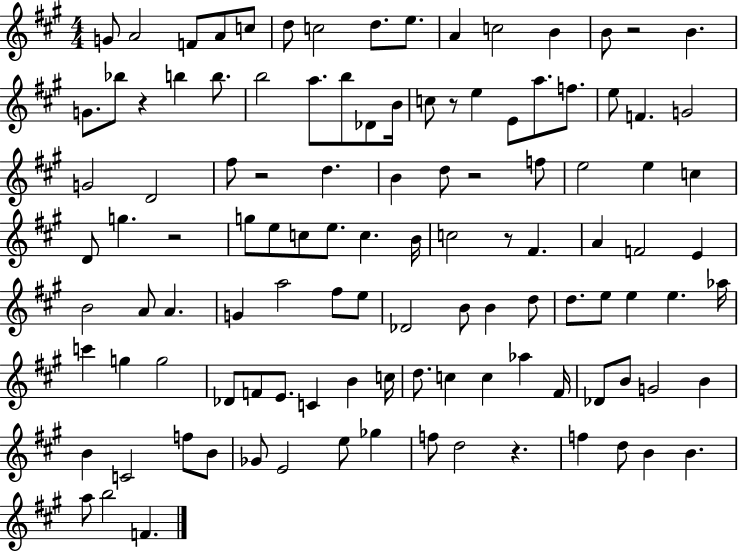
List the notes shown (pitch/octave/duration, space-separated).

G4/e A4/h F4/e A4/e C5/e D5/e C5/h D5/e. E5/e. A4/q C5/h B4/q B4/e R/h B4/q. G4/e. Bb5/e R/q B5/q B5/e. B5/h A5/e. B5/e Db4/e B4/s C5/e R/e E5/q E4/e A5/e. F5/e. E5/e F4/q. G4/h G4/h D4/h F#5/e R/h D5/q. B4/q D5/e R/h F5/e E5/h E5/q C5/q D4/e G5/q. R/h G5/e E5/e C5/e E5/e. C5/q. B4/s C5/h R/e F#4/q. A4/q F4/h E4/q B4/h A4/e A4/q. G4/q A5/h F#5/e E5/e Db4/h B4/e B4/q D5/e D5/e. E5/e E5/q E5/q. Ab5/s C6/q G5/q G5/h Db4/e F4/e E4/e. C4/q B4/q C5/s D5/e. C5/q C5/q Ab5/q F#4/s Db4/e B4/e G4/h B4/q B4/q C4/h F5/e B4/e Gb4/e E4/h E5/e Gb5/q F5/e D5/h R/q. F5/q D5/e B4/q B4/q. A5/e B5/h F4/q.